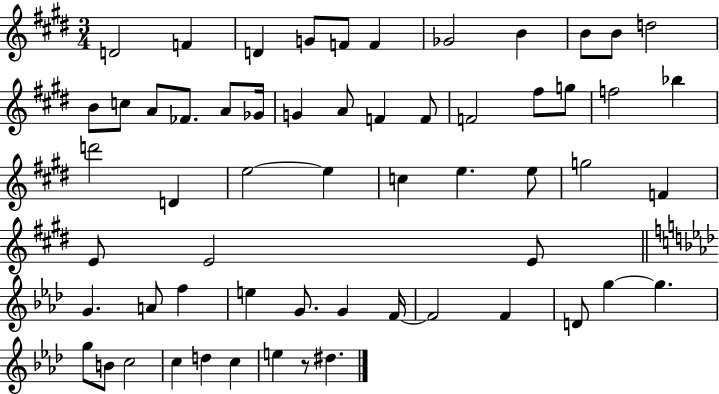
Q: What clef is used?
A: treble